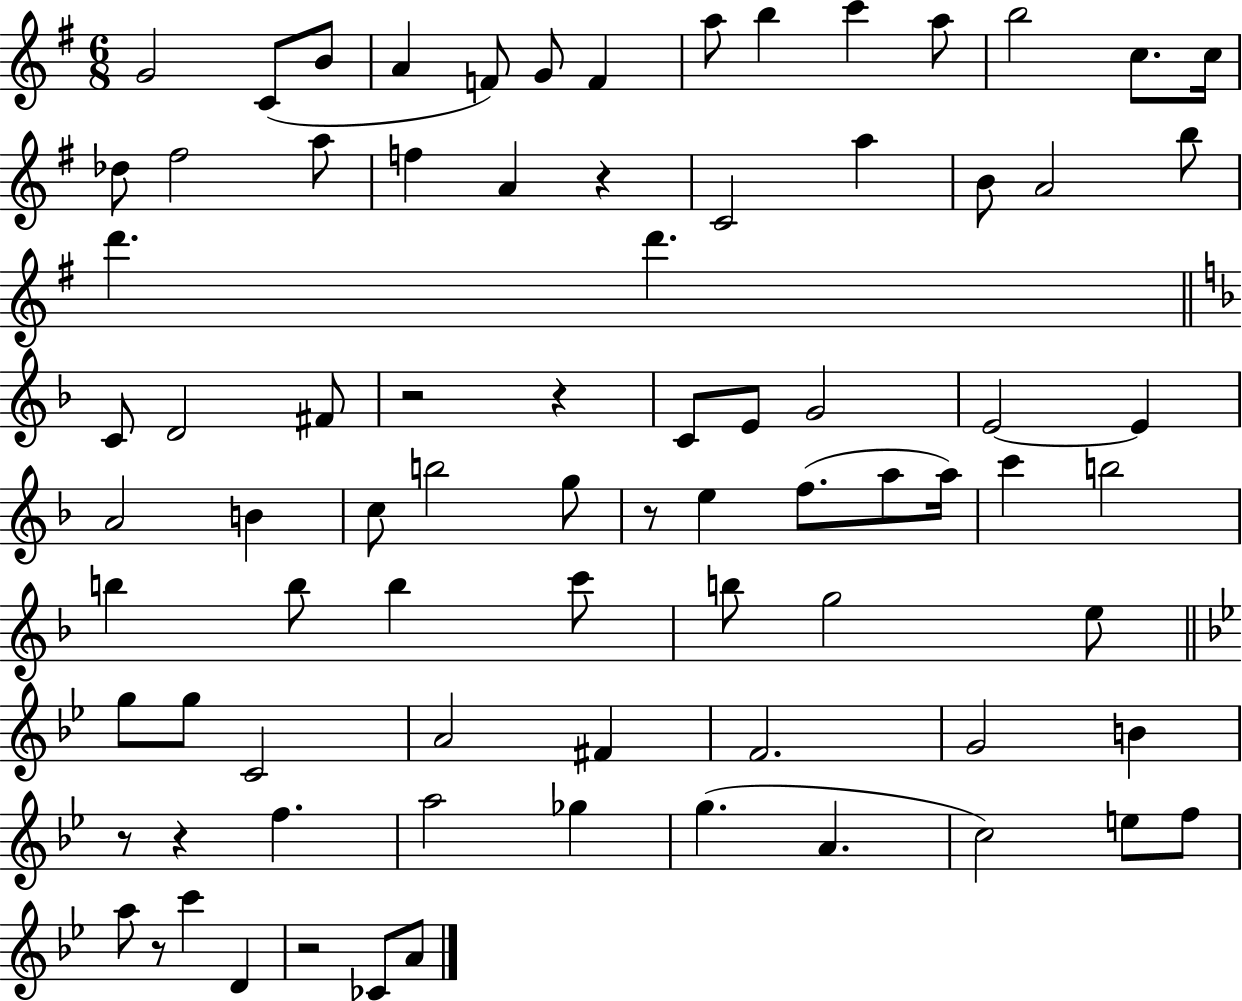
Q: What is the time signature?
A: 6/8